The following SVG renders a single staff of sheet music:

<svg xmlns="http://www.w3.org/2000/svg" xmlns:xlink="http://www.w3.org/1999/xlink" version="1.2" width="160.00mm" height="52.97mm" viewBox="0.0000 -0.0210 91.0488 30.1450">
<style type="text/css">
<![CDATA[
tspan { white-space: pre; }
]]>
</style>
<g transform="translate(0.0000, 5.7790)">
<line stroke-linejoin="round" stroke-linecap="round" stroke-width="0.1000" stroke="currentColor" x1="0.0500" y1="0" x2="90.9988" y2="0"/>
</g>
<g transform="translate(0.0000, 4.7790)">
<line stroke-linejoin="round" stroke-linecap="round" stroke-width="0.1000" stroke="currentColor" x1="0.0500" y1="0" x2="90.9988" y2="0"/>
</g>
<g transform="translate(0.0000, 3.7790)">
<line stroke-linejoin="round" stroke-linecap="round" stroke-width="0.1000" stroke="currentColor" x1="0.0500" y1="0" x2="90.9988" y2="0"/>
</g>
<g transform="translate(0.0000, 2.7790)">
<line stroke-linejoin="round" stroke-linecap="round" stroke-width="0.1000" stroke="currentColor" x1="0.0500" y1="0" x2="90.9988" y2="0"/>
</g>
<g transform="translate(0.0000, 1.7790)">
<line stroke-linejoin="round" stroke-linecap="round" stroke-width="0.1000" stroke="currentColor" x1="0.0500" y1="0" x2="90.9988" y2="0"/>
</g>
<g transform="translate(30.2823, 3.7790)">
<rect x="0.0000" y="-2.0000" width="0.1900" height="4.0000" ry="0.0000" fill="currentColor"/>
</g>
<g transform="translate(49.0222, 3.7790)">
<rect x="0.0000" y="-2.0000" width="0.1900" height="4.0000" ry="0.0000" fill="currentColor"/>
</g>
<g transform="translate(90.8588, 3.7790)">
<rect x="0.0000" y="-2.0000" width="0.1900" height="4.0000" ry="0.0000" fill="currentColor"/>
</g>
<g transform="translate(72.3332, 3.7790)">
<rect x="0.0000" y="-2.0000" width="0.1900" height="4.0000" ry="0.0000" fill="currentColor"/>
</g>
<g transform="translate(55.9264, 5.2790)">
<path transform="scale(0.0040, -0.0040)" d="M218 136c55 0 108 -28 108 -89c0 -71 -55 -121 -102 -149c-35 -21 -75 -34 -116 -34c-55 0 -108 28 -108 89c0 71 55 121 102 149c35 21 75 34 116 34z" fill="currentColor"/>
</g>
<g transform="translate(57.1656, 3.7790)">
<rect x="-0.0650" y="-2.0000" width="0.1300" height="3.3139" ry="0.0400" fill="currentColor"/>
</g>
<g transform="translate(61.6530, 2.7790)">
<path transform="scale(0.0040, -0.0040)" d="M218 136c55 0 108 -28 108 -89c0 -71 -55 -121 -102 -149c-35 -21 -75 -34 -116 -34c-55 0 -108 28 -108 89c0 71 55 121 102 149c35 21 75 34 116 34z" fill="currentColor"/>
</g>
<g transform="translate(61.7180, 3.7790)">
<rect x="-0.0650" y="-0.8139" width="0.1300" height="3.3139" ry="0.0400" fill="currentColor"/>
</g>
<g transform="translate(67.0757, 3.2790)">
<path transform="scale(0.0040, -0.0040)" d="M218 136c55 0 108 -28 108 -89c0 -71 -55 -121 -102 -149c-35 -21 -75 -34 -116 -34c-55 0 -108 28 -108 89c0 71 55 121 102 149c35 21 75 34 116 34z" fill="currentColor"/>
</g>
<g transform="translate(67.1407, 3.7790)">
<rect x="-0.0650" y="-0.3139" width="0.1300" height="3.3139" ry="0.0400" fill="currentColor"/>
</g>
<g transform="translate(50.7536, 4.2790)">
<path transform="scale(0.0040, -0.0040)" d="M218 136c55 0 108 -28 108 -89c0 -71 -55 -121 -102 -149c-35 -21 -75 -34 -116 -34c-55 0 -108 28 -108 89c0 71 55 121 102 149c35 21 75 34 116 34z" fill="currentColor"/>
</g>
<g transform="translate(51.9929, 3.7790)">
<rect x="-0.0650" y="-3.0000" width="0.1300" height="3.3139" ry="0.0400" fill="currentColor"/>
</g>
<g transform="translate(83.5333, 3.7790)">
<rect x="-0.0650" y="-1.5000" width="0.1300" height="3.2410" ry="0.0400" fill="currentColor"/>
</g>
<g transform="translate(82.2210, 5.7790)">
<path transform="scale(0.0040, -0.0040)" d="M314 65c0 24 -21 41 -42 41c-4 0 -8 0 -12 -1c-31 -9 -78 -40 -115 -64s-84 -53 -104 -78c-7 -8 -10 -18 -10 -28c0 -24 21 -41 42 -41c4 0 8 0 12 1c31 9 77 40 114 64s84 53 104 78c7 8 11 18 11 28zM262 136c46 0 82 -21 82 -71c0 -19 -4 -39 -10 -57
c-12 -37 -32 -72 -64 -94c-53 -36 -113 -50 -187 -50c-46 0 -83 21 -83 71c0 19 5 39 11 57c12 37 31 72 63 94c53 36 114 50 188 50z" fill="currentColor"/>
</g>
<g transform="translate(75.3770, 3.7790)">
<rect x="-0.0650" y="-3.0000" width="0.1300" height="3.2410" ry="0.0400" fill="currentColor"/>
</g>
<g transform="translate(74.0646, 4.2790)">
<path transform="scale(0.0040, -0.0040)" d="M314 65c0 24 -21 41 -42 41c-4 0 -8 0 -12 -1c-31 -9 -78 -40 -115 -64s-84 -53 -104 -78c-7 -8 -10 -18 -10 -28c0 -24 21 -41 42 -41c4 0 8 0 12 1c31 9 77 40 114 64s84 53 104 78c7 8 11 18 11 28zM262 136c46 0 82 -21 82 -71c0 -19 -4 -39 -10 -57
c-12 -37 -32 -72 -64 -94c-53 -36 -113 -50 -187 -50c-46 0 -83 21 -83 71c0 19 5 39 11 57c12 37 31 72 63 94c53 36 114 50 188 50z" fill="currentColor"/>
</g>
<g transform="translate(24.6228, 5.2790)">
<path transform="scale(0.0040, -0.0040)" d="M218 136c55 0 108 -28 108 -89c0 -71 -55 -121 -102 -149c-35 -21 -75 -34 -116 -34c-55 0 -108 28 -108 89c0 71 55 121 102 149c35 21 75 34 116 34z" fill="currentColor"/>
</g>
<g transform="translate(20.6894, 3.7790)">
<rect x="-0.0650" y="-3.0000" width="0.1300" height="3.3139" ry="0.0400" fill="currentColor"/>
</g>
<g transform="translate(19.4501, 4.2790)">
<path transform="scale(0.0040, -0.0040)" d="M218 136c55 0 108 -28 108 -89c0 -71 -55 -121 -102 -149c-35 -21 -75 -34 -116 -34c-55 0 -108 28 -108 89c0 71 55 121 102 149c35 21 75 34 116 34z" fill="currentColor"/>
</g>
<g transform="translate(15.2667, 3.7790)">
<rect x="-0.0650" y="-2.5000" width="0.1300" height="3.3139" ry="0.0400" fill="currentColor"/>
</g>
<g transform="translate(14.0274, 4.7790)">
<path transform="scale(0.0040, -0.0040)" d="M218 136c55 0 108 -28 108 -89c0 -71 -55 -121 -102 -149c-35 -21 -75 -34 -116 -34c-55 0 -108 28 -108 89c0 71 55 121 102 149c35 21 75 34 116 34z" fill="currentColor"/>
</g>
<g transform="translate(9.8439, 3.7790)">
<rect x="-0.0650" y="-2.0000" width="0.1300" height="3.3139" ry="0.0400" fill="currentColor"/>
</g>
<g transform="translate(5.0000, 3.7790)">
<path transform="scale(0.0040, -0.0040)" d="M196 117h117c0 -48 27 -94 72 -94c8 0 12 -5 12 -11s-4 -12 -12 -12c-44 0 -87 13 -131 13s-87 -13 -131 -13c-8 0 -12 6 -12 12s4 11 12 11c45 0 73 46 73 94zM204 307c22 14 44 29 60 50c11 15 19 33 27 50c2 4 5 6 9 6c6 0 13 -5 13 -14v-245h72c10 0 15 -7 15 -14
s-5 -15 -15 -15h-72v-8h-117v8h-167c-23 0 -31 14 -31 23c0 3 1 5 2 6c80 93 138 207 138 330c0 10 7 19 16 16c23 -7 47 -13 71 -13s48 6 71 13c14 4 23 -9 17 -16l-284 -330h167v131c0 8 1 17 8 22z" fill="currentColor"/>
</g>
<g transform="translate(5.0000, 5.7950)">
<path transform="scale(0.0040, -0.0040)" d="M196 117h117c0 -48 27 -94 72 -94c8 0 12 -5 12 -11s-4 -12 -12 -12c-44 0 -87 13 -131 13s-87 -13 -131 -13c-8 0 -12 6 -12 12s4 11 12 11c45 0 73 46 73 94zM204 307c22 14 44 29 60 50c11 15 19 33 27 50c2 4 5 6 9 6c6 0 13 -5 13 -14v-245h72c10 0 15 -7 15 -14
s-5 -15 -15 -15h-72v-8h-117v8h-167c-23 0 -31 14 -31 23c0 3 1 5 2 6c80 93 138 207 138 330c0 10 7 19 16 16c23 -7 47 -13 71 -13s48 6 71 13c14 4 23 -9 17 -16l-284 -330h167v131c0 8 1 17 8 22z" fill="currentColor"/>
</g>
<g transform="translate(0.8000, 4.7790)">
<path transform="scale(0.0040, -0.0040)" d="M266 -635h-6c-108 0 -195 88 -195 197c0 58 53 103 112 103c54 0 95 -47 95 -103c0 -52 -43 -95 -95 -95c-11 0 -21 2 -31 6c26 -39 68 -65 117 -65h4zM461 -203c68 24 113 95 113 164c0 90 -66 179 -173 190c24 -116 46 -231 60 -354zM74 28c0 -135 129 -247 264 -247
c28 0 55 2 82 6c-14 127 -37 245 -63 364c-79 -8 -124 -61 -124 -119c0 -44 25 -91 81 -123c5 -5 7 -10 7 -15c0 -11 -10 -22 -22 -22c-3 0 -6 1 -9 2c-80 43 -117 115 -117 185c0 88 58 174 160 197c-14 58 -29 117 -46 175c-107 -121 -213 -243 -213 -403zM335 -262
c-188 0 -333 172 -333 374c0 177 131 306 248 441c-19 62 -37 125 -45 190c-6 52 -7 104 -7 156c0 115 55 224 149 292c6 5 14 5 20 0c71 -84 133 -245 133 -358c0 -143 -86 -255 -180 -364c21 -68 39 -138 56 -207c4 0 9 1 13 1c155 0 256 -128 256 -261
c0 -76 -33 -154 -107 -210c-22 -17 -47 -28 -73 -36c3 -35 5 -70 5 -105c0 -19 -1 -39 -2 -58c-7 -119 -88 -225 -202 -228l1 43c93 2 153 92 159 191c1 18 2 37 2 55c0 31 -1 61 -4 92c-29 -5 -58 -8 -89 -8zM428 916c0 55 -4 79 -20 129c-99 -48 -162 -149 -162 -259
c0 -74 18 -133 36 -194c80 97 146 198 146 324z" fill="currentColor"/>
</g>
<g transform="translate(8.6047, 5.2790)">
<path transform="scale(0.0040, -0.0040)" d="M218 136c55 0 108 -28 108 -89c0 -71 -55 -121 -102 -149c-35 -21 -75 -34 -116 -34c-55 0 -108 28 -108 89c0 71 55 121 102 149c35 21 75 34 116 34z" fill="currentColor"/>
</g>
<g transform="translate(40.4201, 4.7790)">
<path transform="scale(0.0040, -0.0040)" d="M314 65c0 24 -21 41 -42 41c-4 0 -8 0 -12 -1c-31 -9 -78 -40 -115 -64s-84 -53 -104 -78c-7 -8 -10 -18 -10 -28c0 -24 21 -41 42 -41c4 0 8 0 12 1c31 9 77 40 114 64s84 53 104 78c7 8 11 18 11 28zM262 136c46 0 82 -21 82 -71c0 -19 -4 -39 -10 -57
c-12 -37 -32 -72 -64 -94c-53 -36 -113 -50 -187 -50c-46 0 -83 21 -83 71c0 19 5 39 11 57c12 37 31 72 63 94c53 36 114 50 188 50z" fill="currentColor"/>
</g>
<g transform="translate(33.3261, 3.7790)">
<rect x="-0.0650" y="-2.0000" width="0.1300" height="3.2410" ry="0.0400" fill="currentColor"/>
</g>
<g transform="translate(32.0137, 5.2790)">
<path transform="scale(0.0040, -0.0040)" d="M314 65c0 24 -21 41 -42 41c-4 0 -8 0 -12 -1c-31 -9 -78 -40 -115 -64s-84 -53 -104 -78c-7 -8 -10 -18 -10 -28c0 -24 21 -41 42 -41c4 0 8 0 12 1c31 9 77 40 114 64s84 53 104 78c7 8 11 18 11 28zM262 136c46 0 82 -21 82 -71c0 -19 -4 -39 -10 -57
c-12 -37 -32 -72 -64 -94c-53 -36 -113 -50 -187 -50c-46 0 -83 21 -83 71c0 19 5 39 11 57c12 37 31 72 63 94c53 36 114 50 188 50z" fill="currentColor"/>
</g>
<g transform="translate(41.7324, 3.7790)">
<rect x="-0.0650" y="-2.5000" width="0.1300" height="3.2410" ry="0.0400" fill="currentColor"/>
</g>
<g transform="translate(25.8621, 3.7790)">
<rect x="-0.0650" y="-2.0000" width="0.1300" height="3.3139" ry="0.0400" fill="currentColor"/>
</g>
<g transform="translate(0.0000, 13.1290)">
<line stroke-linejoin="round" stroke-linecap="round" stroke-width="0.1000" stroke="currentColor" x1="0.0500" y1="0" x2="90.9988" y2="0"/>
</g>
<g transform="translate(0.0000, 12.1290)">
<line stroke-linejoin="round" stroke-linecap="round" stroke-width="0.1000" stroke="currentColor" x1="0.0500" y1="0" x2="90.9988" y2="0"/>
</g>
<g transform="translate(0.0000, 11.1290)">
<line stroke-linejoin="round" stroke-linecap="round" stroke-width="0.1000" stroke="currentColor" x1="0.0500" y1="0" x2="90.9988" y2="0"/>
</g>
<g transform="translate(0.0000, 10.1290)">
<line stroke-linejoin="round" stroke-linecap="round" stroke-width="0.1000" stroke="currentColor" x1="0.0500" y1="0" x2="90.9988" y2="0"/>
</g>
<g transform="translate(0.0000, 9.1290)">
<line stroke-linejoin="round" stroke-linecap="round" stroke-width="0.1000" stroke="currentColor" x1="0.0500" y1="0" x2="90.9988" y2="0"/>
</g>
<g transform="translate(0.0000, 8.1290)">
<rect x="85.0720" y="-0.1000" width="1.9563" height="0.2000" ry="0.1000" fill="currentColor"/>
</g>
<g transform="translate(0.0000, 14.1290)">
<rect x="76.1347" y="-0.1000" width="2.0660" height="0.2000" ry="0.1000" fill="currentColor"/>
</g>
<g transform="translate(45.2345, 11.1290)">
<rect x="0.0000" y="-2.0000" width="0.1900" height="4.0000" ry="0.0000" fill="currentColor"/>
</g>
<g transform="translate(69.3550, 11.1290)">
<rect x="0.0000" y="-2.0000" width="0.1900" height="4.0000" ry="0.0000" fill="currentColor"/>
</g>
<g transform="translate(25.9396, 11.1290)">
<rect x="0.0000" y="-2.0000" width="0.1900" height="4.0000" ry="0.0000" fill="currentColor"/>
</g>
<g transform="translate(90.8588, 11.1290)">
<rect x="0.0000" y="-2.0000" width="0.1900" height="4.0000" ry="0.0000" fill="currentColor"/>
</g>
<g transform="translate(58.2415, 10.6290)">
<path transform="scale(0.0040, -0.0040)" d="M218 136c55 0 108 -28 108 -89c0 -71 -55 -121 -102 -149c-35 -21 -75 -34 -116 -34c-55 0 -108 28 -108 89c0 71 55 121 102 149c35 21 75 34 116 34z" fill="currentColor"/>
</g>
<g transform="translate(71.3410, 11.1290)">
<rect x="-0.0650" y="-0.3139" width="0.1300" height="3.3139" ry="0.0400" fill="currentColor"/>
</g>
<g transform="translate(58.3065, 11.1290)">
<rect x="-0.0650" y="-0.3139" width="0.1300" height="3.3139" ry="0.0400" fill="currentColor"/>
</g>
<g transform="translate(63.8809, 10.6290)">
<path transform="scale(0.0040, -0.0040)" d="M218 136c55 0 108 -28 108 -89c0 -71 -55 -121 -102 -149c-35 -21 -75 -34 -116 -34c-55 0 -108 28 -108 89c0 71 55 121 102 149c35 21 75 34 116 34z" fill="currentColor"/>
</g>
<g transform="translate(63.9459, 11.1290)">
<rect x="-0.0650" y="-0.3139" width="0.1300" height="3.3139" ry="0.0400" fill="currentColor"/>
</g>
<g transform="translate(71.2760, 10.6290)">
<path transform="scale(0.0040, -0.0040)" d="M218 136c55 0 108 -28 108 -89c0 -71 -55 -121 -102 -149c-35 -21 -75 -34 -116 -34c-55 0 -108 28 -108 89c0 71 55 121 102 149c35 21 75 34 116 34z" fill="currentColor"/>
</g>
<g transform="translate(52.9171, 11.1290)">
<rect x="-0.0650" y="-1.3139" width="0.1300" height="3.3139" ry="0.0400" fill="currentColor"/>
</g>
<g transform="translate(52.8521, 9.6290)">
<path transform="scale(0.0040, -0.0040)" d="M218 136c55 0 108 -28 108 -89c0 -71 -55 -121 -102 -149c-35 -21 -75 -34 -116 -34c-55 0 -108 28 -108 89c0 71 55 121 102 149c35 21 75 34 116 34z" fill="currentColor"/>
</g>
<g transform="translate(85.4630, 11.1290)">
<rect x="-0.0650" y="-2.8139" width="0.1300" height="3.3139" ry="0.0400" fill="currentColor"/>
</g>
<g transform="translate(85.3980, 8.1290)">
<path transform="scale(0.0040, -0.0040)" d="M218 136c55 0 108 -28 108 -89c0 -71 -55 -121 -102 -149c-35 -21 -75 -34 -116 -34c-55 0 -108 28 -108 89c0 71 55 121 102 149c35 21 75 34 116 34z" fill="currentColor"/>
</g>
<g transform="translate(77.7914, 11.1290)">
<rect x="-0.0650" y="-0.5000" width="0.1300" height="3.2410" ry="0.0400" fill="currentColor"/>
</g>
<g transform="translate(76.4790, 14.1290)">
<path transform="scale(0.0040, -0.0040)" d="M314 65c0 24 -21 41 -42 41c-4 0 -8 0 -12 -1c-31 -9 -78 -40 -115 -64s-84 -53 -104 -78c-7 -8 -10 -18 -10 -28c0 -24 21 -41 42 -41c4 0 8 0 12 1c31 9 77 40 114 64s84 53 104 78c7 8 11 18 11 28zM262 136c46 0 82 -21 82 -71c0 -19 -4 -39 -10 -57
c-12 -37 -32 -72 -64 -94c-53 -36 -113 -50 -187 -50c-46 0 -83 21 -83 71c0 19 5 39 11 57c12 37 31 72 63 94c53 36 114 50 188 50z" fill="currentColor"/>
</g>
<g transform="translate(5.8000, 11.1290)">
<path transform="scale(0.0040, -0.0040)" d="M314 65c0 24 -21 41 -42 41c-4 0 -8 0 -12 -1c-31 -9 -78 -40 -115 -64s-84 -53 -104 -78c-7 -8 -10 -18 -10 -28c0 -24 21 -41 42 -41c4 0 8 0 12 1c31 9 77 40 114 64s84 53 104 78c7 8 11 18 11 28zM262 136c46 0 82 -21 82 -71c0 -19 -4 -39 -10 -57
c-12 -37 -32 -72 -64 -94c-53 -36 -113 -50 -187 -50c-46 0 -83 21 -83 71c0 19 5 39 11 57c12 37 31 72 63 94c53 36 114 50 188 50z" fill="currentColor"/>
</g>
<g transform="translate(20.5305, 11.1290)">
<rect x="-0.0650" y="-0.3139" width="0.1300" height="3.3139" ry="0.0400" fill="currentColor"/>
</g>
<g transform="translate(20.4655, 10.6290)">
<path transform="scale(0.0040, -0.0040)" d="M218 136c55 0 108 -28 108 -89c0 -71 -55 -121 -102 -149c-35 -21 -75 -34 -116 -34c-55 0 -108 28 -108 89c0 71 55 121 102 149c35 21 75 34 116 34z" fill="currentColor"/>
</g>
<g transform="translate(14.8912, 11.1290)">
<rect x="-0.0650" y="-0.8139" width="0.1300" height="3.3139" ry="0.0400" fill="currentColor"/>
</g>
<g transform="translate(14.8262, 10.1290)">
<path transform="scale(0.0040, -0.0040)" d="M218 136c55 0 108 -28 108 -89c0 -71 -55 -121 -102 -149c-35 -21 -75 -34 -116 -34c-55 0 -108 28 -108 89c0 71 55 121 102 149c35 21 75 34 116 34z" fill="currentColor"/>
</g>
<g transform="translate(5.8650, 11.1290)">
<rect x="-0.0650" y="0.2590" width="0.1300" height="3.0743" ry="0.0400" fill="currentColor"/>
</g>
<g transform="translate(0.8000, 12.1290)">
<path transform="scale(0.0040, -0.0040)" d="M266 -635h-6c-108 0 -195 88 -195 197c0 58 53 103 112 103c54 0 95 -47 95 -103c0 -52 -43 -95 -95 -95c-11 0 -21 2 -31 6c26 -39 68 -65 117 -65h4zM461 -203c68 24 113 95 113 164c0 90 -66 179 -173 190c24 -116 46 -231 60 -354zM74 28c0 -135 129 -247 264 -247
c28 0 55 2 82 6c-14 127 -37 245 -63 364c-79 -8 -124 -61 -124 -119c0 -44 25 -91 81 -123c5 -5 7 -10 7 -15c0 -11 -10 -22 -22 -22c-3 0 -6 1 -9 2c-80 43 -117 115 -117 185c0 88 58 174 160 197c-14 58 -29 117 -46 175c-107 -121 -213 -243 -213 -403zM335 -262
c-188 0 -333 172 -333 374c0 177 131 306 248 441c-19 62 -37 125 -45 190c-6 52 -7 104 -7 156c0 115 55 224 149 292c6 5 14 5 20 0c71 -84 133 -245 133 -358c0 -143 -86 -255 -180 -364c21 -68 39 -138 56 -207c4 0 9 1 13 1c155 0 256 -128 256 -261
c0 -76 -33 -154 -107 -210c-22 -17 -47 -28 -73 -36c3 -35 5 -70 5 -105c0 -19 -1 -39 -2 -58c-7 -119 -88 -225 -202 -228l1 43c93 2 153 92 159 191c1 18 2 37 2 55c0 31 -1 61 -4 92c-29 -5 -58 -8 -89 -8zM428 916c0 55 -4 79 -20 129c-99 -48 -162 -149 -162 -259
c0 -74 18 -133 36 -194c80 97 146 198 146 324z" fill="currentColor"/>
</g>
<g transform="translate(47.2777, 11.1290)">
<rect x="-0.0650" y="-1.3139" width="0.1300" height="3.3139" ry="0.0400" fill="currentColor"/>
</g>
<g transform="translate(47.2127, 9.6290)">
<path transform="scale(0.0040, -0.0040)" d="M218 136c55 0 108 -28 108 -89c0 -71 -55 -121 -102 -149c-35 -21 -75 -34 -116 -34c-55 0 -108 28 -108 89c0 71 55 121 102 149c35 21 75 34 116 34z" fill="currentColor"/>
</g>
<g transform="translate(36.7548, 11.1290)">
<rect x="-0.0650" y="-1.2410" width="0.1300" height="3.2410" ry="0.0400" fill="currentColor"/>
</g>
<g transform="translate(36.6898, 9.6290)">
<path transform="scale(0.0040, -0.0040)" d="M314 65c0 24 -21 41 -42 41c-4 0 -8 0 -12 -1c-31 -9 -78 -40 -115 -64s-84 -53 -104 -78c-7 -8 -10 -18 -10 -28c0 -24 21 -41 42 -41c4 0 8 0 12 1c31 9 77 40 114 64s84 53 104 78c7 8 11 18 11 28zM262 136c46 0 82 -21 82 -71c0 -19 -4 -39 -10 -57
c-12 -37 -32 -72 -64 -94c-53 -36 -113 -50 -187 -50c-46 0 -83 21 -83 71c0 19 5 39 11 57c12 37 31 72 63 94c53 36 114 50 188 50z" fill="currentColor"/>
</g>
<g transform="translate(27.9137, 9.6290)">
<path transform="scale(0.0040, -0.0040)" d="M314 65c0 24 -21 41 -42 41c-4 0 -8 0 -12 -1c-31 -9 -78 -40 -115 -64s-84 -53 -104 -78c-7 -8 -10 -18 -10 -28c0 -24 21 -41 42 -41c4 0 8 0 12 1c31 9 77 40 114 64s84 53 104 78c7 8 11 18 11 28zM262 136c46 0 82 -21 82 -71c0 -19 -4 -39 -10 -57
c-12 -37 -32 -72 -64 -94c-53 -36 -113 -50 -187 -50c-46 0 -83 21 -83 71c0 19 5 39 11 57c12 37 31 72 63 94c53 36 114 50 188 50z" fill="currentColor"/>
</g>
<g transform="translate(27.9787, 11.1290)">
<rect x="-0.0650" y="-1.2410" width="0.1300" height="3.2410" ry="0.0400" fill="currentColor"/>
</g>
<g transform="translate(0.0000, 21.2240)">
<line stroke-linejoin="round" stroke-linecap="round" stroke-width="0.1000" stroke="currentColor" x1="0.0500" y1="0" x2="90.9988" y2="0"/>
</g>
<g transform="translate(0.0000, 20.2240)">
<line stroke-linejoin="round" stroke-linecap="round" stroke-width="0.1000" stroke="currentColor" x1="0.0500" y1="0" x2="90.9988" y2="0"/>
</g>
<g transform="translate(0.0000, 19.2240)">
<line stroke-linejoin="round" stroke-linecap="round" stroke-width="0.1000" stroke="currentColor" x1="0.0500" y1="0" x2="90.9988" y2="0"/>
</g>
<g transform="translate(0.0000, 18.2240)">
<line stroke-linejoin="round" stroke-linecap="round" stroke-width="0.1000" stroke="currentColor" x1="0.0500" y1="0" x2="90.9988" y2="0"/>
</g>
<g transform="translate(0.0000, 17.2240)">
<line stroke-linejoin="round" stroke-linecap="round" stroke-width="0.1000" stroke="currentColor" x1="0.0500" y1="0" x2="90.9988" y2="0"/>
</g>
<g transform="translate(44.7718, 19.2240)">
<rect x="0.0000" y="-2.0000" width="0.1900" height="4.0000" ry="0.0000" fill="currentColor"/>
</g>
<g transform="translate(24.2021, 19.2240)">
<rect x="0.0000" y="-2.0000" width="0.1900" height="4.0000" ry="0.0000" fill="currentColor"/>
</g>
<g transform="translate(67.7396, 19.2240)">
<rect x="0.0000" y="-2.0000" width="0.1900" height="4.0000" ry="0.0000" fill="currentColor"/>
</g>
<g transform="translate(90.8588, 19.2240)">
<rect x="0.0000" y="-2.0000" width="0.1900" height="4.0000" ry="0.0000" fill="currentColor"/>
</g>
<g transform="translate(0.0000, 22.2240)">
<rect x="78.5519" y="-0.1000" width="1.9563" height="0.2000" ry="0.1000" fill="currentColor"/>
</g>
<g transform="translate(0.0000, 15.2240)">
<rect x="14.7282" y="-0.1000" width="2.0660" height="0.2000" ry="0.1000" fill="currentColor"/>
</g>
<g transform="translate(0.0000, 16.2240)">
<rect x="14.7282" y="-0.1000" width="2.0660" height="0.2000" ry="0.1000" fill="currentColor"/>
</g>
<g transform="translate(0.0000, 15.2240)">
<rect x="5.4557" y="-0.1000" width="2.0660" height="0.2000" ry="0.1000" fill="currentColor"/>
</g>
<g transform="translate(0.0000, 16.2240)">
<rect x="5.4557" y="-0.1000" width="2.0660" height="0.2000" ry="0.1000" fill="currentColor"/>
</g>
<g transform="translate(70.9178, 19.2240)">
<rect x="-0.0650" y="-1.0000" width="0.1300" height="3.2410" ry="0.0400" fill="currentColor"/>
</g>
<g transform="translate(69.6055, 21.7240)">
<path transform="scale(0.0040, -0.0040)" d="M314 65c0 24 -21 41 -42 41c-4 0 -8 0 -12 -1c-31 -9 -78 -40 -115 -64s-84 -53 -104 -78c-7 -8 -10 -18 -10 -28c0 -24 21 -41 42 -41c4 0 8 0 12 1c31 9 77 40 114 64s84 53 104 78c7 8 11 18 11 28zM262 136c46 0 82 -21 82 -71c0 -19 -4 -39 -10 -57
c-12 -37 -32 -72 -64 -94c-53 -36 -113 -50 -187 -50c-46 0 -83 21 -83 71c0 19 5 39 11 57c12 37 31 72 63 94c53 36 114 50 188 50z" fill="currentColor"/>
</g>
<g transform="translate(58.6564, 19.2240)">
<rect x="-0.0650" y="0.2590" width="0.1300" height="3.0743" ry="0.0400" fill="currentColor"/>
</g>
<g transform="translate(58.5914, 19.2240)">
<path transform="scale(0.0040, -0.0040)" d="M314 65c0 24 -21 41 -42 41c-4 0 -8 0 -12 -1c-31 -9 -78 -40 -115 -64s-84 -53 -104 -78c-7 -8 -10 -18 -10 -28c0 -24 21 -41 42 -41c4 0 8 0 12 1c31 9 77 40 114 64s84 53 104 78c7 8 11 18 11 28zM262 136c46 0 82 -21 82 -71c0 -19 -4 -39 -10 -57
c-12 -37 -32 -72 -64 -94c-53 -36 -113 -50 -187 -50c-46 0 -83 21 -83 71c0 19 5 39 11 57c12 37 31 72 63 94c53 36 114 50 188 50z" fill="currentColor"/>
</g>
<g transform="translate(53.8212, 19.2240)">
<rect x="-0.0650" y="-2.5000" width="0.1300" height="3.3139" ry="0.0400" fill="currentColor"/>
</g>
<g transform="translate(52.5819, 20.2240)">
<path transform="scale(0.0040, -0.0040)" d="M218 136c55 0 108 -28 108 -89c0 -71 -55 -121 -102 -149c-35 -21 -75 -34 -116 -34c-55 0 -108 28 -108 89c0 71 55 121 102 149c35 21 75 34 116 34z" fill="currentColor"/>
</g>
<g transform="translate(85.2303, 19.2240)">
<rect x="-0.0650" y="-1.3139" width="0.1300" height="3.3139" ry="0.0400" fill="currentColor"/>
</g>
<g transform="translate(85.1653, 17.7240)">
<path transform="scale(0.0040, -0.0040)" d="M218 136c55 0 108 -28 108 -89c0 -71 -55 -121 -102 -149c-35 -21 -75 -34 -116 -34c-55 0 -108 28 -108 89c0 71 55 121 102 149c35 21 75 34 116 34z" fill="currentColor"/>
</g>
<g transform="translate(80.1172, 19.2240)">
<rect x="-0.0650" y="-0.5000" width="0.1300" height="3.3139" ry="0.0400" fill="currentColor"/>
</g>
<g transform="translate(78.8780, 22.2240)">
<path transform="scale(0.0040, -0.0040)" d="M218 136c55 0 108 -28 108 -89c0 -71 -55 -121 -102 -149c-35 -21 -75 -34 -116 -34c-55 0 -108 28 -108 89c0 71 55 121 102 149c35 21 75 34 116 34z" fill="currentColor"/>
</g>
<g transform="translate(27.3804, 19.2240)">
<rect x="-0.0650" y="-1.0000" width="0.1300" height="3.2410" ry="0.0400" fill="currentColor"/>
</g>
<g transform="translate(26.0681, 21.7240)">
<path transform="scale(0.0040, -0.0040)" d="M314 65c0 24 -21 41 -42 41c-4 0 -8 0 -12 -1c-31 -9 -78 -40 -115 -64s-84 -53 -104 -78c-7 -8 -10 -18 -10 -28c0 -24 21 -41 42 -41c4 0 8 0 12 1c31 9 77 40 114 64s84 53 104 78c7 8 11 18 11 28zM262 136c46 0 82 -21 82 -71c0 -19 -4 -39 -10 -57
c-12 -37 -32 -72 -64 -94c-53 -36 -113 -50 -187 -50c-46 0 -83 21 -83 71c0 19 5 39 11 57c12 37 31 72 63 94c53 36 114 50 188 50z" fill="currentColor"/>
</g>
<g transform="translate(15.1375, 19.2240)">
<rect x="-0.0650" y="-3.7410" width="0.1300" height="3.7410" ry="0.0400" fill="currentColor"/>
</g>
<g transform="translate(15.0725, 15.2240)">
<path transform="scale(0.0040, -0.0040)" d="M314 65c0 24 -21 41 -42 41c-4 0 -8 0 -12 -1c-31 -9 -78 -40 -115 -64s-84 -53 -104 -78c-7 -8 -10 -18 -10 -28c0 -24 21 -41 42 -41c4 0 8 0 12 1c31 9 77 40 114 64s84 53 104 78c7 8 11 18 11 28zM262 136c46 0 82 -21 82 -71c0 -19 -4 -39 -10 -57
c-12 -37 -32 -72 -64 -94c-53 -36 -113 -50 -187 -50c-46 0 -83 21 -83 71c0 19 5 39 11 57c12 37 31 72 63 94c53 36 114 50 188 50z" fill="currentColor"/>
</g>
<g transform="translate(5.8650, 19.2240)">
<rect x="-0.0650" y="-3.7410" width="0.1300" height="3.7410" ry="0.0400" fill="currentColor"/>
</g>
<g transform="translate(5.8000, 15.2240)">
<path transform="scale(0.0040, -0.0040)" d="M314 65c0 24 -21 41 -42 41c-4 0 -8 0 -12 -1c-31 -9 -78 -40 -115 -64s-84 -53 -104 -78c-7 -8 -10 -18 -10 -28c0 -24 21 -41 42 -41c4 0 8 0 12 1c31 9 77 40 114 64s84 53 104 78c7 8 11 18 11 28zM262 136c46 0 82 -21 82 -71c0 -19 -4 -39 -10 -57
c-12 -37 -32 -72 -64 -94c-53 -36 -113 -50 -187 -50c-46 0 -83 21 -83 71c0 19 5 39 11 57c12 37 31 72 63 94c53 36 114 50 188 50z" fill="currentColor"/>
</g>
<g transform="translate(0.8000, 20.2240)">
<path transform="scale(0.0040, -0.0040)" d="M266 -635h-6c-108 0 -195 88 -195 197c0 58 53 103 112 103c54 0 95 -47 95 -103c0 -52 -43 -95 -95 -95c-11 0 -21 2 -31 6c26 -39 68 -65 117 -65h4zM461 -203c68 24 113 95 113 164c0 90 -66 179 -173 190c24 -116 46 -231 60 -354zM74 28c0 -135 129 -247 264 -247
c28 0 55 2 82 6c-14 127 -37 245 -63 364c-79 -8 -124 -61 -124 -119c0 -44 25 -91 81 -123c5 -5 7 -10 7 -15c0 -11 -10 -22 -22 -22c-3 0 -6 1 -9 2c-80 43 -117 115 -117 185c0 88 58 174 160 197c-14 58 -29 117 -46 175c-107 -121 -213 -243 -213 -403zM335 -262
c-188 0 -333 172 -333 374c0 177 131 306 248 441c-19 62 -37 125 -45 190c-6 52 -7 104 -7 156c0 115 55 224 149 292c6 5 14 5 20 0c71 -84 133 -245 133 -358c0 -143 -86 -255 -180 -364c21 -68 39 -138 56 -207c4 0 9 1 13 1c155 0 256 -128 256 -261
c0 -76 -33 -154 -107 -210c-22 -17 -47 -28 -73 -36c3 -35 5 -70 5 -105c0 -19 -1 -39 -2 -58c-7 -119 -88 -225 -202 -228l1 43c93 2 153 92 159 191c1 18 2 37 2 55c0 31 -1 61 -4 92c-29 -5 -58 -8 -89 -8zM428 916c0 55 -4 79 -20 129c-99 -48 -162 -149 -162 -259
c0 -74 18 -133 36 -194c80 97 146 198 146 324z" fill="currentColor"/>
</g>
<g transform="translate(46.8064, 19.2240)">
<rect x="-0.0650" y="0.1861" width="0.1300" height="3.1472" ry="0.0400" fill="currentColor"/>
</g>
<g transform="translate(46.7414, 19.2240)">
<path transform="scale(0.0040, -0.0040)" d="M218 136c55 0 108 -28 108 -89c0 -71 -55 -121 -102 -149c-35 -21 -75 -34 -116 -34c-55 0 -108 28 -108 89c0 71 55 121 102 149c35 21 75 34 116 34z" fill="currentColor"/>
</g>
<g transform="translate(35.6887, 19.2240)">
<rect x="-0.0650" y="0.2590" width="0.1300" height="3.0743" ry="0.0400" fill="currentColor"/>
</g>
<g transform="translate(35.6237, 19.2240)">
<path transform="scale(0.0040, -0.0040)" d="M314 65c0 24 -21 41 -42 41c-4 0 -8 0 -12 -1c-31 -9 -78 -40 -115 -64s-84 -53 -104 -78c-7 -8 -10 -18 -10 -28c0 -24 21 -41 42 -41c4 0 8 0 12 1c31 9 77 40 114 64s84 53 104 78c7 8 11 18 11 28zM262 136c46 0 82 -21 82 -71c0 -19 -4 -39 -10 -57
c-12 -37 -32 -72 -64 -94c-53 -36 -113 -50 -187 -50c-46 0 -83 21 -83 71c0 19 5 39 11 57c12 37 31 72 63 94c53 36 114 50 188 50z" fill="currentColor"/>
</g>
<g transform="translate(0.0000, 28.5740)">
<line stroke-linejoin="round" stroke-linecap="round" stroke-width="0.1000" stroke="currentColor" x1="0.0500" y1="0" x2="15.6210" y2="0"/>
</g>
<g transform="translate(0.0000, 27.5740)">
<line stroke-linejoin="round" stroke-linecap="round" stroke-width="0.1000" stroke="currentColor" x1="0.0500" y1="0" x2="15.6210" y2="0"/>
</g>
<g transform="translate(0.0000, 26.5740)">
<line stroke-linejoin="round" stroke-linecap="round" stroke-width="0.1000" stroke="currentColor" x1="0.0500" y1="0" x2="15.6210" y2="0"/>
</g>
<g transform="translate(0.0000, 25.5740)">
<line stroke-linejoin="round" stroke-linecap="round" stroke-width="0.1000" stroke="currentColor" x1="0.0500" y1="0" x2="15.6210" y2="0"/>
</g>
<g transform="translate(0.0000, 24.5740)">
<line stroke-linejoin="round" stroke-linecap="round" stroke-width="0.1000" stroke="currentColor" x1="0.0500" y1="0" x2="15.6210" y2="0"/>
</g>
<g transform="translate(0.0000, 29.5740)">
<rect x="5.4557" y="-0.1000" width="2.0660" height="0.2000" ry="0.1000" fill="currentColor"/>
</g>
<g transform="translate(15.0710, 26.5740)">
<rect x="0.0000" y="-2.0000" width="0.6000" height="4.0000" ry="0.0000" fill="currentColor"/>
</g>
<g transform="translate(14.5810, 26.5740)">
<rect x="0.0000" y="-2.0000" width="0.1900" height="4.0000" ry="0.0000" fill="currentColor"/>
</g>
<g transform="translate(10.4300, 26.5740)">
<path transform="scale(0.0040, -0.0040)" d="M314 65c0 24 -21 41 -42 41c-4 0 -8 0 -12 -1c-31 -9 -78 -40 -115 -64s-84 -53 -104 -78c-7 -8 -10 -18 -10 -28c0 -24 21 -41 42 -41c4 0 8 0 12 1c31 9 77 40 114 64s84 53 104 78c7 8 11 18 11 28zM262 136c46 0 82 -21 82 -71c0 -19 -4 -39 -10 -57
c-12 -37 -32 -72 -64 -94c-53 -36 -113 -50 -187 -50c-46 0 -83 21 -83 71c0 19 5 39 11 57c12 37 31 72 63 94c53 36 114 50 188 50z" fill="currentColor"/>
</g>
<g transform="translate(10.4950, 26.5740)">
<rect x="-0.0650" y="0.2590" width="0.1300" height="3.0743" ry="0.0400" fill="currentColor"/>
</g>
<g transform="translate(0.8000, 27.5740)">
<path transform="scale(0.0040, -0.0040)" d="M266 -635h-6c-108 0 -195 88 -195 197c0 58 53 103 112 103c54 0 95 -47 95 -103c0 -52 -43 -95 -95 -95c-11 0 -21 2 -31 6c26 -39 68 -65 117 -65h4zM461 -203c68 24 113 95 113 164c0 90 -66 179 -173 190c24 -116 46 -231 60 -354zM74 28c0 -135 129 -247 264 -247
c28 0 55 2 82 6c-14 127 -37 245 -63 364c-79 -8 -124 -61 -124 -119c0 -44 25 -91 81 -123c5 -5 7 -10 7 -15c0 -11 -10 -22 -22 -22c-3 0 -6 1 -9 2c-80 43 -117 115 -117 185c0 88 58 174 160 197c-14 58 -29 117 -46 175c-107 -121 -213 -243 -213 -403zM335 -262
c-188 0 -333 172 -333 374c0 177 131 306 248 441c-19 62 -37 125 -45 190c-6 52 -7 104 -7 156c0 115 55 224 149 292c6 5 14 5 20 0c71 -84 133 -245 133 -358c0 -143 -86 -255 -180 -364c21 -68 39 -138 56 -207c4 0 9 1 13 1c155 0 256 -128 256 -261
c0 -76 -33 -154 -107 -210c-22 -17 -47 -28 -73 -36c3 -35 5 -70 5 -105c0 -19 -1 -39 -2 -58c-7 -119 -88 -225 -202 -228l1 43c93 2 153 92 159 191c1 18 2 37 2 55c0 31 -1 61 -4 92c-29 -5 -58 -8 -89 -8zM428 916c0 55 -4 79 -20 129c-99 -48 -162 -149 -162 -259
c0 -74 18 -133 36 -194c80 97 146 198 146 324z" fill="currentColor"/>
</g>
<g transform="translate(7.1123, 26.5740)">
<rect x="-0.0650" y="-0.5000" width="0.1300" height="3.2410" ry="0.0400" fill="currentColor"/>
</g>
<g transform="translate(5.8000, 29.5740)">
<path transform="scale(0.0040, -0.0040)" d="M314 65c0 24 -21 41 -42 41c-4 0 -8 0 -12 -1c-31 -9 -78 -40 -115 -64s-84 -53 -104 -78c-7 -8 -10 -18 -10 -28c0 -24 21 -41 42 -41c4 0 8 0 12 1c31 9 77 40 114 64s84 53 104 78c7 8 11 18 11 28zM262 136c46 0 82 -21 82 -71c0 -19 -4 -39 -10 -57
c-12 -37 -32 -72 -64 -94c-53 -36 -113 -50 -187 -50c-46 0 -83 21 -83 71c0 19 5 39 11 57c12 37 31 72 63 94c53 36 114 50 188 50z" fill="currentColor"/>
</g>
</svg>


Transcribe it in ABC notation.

X:1
T:
M:4/4
L:1/8
K:C
F2 G2 A2 F2 | F4 G4 | A2 F2 d2 c2 | A4 E4 |
B4 d2 c2 | e4 e4 | e2 e2 c2 c2 | c2 C4 a2 |
c'4 c'4 | D4 B4 | B2 G2 B4 | D4 C2 e2 |
C4 B4 |]